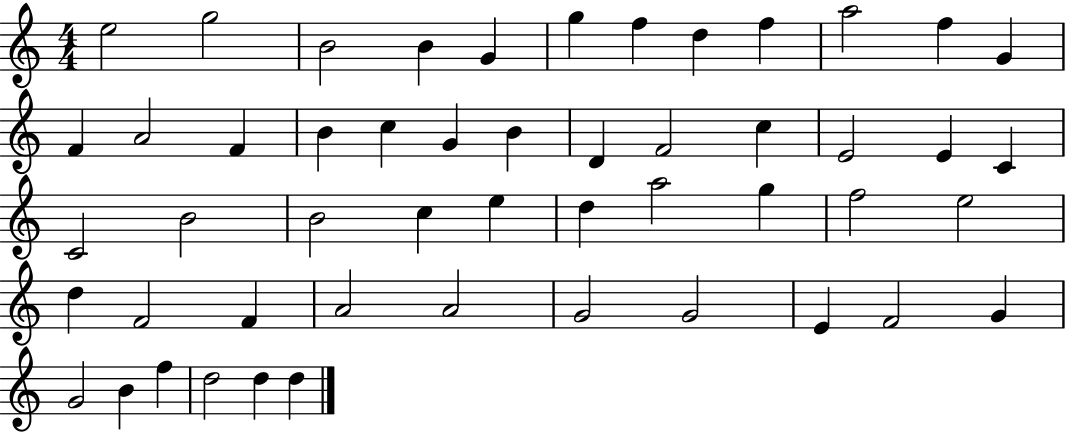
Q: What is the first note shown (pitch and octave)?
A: E5